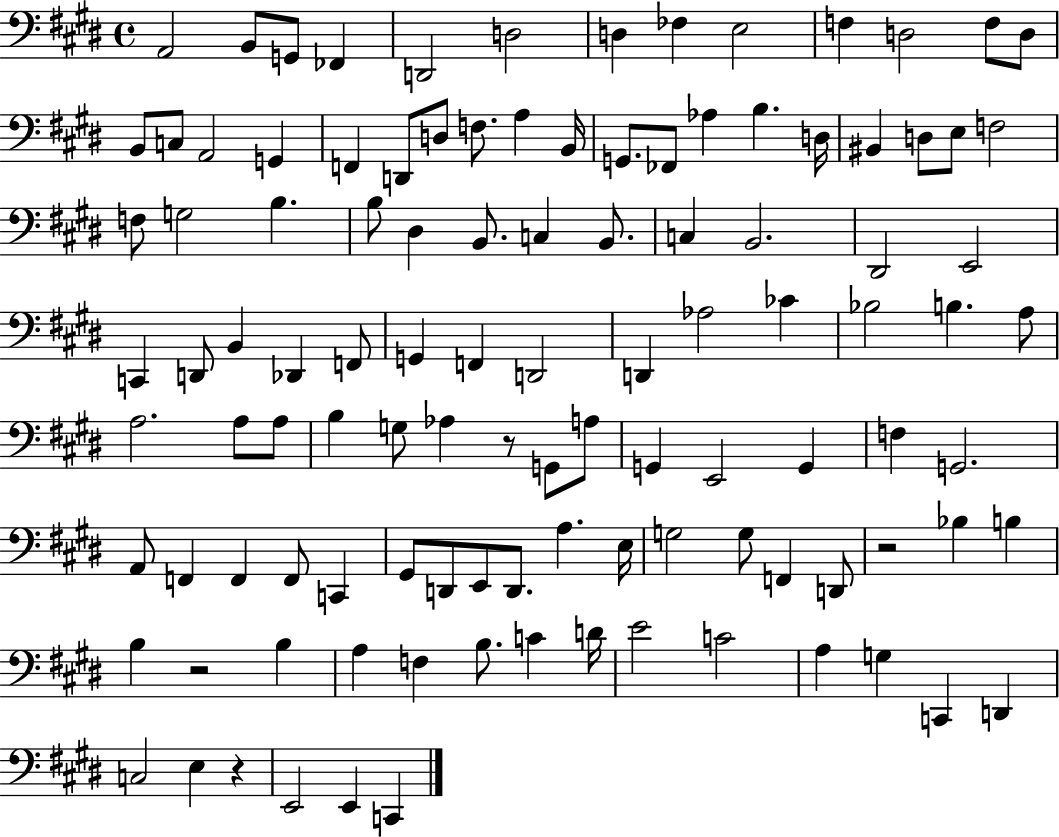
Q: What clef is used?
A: bass